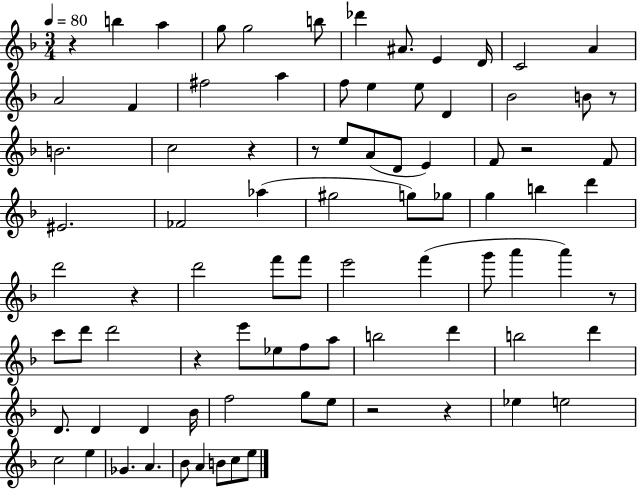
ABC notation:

X:1
T:
M:3/4
L:1/8
Q:1/4=80
K:F
z2 =b2 a2 | g g4 =b | _d'2 ^A3/2 E2 =D/2 | C4 A2 |
A4 F2 | ^f4 a2 | f e2 e D2 | B4 =B z |
=B6 | c4 z2 | z e (A D E2) | F z4 F |
^E6 | _F4 (_a2 | ^g4 =g) _g | g2 =b2 d'2 |
d'4 z2 | d'4 f' f' | e'4 (f'2 | g' a'2 a'2) z |
c' d' d'4 | z2 e' _e f a | =b4 d'2 | =b4 d'2 |
D3/2 D2 D2 B/2 | f4 g e | z4 z2 | _e2 =e4 |
c4 e2 | _G3 A3 | B A2 =B c e |]